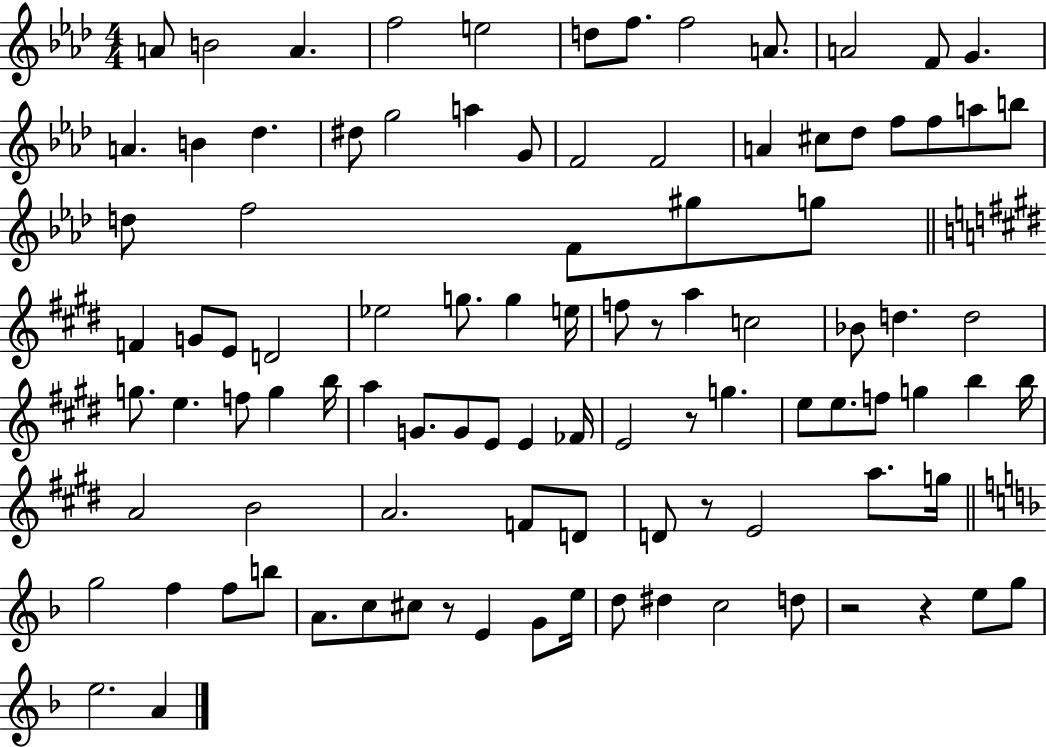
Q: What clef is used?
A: treble